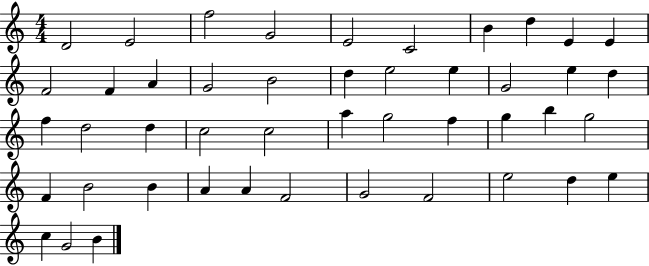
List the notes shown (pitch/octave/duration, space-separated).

D4/h E4/h F5/h G4/h E4/h C4/h B4/q D5/q E4/q E4/q F4/h F4/q A4/q G4/h B4/h D5/q E5/h E5/q G4/h E5/q D5/q F5/q D5/h D5/q C5/h C5/h A5/q G5/h F5/q G5/q B5/q G5/h F4/q B4/h B4/q A4/q A4/q F4/h G4/h F4/h E5/h D5/q E5/q C5/q G4/h B4/q